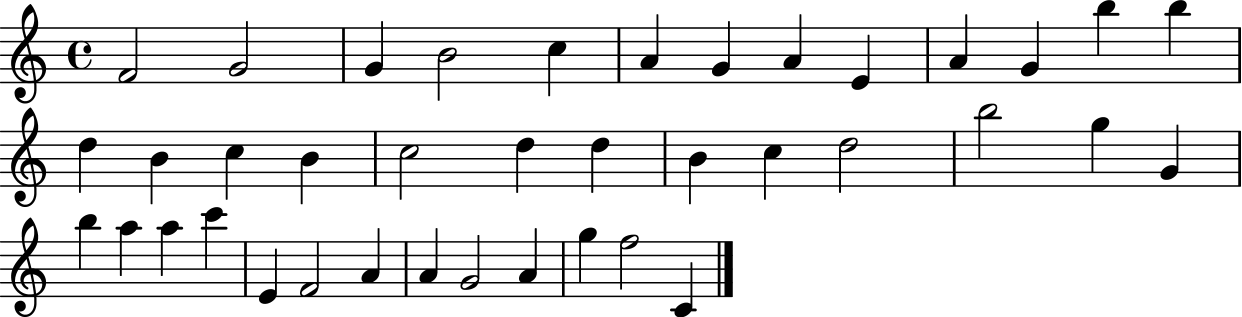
F4/h G4/h G4/q B4/h C5/q A4/q G4/q A4/q E4/q A4/q G4/q B5/q B5/q D5/q B4/q C5/q B4/q C5/h D5/q D5/q B4/q C5/q D5/h B5/h G5/q G4/q B5/q A5/q A5/q C6/q E4/q F4/h A4/q A4/q G4/h A4/q G5/q F5/h C4/q